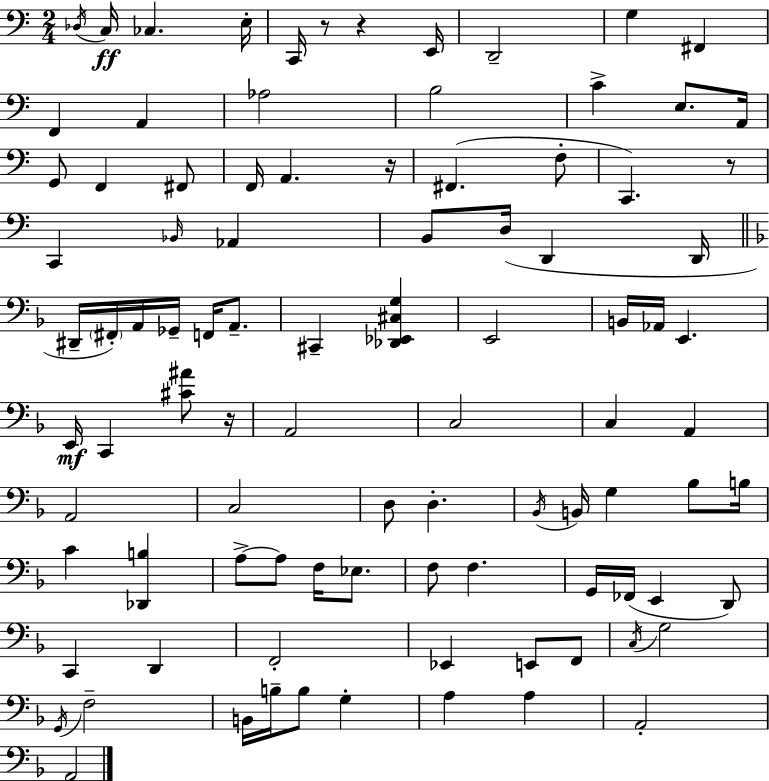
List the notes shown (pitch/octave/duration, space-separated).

{Db3/s} C3/s Cb3/q. E3/s C2/s R/e R/q E2/s D2/h G3/q F#2/q F2/q A2/q Ab3/h B3/h C4/q E3/e. A2/s G2/e F2/q F#2/e F2/s A2/q. R/s F#2/q. F3/e C2/q. R/e C2/q {Bb2/s} Ab2/q B2/e D3/s D2/q D2/s D#2/s F#2/s A2/s Gb2/s F2/s A2/e. C#2/q [Db2,Eb2,C#3,G3]/q E2/h B2/s Ab2/s E2/q. E2/s C2/q [C#4,A#4]/e R/s A2/h C3/h C3/q A2/q A2/h C3/h D3/e D3/q. {Bb2/s} B2/s G3/q Bb3/e B3/s C4/q [Db2,B3]/q A3/e A3/e F3/s Eb3/e. F3/e F3/q. G2/s Fb2/s E2/q D2/e C2/q D2/q F2/h Eb2/q E2/e F2/e {C3/s} G3/h {G2/s} F3/h B2/s B3/s B3/e G3/q A3/q A3/q A2/h A2/h